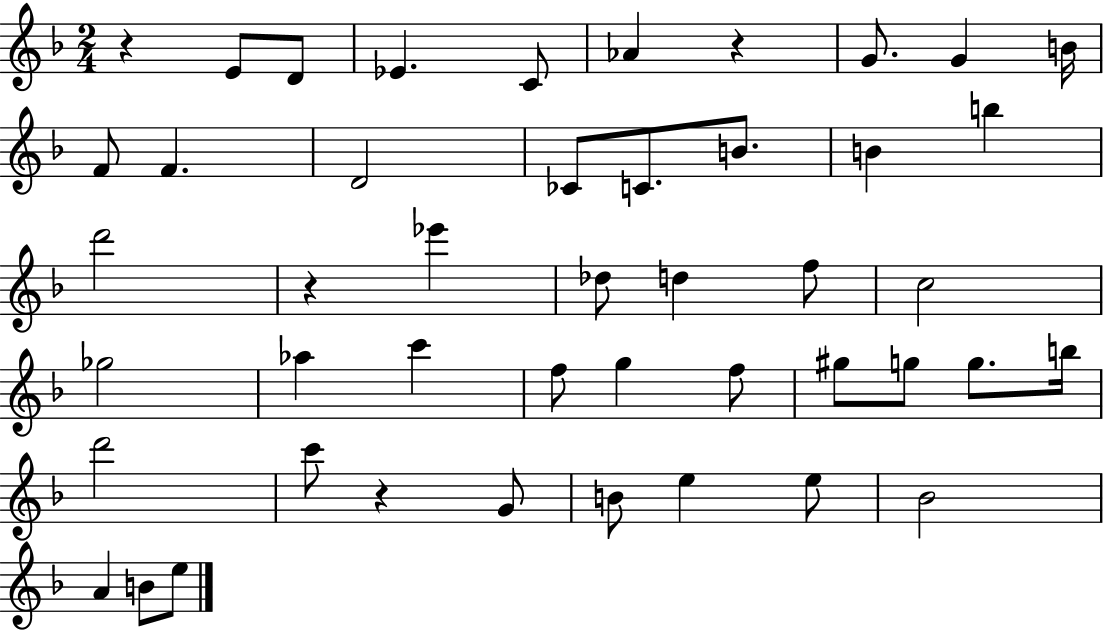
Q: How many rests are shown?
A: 4